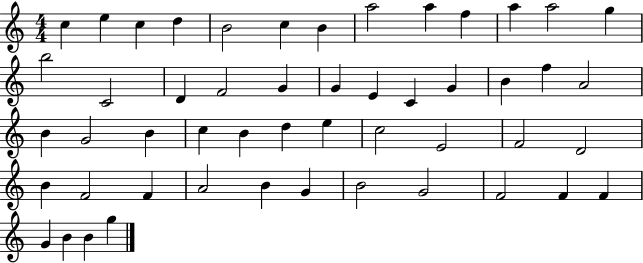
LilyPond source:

{
  \clef treble
  \numericTimeSignature
  \time 4/4
  \key c \major
  c''4 e''4 c''4 d''4 | b'2 c''4 b'4 | a''2 a''4 f''4 | a''4 a''2 g''4 | \break b''2 c'2 | d'4 f'2 g'4 | g'4 e'4 c'4 g'4 | b'4 f''4 a'2 | \break b'4 g'2 b'4 | c''4 b'4 d''4 e''4 | c''2 e'2 | f'2 d'2 | \break b'4 f'2 f'4 | a'2 b'4 g'4 | b'2 g'2 | f'2 f'4 f'4 | \break g'4 b'4 b'4 g''4 | \bar "|."
}